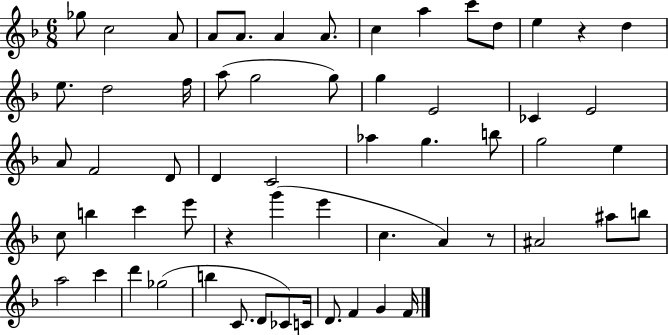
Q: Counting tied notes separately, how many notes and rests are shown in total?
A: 60